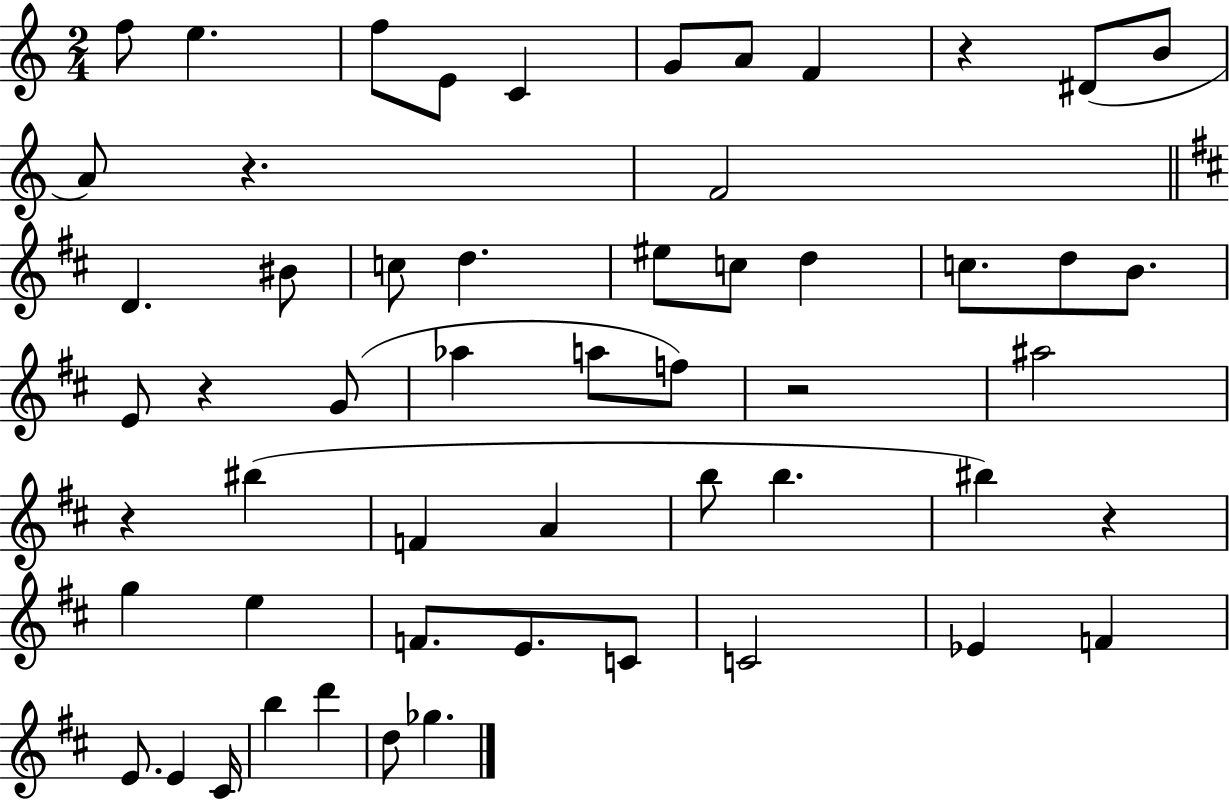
X:1
T:
M:2/4
L:1/8
K:C
f e3 | f E C2 | G A F2 | z2 (^D B |
A) z3 | F4 ||
K:Bm
D3 ^B | =c d3 | ^e =c d2 | =c3/2 d B3/2 |
E z2 (G | _a2 =a =f) | z4 | ^a4 |
z2 (^b2 | =F2 A2 | b b3 | ^b2) z2 |
g2 e2 | =F3/2 E3/2 =C | =C4 | _E2 =F2 |
E3/2 E2 C/2 | b2 d'2 | d _g3 |]